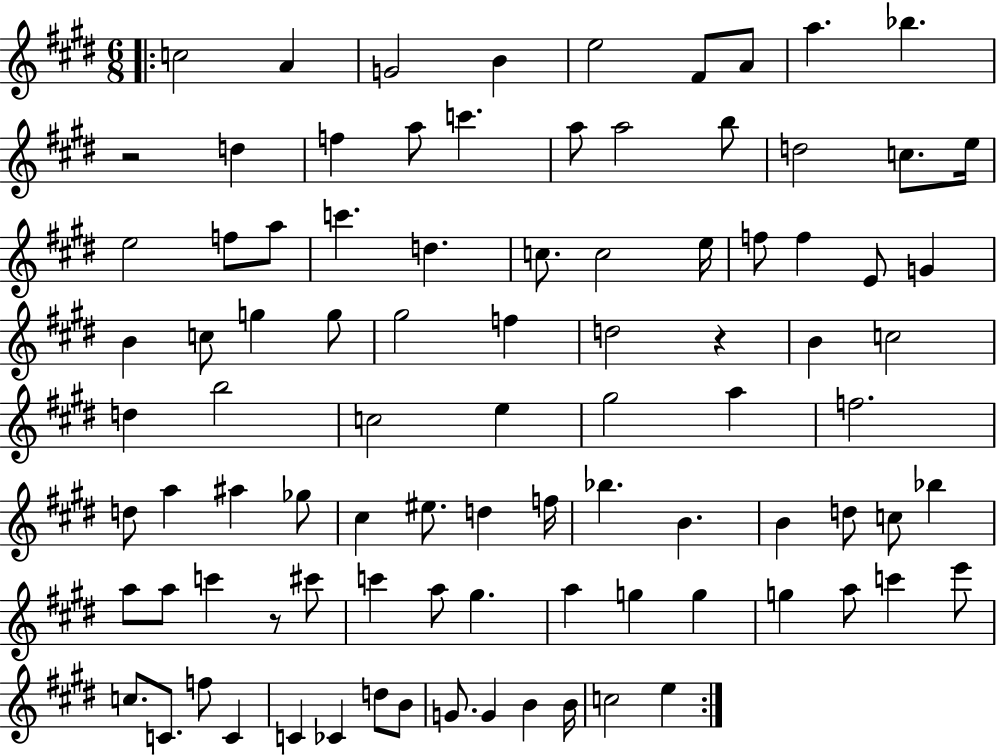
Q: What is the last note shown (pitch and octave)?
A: E5